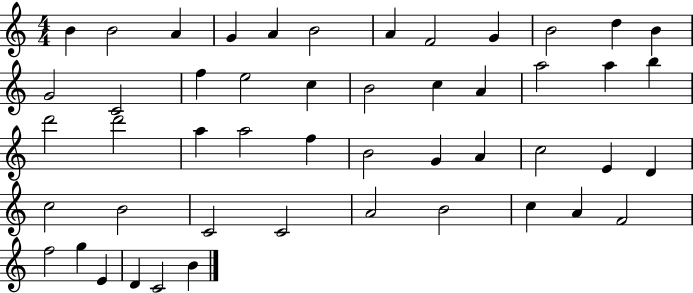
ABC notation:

X:1
T:
M:4/4
L:1/8
K:C
B2 B4 A2 | G2 A2 B4 | A2 F4 G2 | B4 d2 B2 |
G4 C4 | f2 e4 c2 | B4 c2 A2 | a4 a2 b2 |
d'4 d'4 | a2 a4 f2 | B4 G2 A2 | c4 E2 D2 |
c4 B4 | C4 C4 | A4 B4 | c2 A2 F4 |
f4 g2 E2 | D2 C4 B2 |]